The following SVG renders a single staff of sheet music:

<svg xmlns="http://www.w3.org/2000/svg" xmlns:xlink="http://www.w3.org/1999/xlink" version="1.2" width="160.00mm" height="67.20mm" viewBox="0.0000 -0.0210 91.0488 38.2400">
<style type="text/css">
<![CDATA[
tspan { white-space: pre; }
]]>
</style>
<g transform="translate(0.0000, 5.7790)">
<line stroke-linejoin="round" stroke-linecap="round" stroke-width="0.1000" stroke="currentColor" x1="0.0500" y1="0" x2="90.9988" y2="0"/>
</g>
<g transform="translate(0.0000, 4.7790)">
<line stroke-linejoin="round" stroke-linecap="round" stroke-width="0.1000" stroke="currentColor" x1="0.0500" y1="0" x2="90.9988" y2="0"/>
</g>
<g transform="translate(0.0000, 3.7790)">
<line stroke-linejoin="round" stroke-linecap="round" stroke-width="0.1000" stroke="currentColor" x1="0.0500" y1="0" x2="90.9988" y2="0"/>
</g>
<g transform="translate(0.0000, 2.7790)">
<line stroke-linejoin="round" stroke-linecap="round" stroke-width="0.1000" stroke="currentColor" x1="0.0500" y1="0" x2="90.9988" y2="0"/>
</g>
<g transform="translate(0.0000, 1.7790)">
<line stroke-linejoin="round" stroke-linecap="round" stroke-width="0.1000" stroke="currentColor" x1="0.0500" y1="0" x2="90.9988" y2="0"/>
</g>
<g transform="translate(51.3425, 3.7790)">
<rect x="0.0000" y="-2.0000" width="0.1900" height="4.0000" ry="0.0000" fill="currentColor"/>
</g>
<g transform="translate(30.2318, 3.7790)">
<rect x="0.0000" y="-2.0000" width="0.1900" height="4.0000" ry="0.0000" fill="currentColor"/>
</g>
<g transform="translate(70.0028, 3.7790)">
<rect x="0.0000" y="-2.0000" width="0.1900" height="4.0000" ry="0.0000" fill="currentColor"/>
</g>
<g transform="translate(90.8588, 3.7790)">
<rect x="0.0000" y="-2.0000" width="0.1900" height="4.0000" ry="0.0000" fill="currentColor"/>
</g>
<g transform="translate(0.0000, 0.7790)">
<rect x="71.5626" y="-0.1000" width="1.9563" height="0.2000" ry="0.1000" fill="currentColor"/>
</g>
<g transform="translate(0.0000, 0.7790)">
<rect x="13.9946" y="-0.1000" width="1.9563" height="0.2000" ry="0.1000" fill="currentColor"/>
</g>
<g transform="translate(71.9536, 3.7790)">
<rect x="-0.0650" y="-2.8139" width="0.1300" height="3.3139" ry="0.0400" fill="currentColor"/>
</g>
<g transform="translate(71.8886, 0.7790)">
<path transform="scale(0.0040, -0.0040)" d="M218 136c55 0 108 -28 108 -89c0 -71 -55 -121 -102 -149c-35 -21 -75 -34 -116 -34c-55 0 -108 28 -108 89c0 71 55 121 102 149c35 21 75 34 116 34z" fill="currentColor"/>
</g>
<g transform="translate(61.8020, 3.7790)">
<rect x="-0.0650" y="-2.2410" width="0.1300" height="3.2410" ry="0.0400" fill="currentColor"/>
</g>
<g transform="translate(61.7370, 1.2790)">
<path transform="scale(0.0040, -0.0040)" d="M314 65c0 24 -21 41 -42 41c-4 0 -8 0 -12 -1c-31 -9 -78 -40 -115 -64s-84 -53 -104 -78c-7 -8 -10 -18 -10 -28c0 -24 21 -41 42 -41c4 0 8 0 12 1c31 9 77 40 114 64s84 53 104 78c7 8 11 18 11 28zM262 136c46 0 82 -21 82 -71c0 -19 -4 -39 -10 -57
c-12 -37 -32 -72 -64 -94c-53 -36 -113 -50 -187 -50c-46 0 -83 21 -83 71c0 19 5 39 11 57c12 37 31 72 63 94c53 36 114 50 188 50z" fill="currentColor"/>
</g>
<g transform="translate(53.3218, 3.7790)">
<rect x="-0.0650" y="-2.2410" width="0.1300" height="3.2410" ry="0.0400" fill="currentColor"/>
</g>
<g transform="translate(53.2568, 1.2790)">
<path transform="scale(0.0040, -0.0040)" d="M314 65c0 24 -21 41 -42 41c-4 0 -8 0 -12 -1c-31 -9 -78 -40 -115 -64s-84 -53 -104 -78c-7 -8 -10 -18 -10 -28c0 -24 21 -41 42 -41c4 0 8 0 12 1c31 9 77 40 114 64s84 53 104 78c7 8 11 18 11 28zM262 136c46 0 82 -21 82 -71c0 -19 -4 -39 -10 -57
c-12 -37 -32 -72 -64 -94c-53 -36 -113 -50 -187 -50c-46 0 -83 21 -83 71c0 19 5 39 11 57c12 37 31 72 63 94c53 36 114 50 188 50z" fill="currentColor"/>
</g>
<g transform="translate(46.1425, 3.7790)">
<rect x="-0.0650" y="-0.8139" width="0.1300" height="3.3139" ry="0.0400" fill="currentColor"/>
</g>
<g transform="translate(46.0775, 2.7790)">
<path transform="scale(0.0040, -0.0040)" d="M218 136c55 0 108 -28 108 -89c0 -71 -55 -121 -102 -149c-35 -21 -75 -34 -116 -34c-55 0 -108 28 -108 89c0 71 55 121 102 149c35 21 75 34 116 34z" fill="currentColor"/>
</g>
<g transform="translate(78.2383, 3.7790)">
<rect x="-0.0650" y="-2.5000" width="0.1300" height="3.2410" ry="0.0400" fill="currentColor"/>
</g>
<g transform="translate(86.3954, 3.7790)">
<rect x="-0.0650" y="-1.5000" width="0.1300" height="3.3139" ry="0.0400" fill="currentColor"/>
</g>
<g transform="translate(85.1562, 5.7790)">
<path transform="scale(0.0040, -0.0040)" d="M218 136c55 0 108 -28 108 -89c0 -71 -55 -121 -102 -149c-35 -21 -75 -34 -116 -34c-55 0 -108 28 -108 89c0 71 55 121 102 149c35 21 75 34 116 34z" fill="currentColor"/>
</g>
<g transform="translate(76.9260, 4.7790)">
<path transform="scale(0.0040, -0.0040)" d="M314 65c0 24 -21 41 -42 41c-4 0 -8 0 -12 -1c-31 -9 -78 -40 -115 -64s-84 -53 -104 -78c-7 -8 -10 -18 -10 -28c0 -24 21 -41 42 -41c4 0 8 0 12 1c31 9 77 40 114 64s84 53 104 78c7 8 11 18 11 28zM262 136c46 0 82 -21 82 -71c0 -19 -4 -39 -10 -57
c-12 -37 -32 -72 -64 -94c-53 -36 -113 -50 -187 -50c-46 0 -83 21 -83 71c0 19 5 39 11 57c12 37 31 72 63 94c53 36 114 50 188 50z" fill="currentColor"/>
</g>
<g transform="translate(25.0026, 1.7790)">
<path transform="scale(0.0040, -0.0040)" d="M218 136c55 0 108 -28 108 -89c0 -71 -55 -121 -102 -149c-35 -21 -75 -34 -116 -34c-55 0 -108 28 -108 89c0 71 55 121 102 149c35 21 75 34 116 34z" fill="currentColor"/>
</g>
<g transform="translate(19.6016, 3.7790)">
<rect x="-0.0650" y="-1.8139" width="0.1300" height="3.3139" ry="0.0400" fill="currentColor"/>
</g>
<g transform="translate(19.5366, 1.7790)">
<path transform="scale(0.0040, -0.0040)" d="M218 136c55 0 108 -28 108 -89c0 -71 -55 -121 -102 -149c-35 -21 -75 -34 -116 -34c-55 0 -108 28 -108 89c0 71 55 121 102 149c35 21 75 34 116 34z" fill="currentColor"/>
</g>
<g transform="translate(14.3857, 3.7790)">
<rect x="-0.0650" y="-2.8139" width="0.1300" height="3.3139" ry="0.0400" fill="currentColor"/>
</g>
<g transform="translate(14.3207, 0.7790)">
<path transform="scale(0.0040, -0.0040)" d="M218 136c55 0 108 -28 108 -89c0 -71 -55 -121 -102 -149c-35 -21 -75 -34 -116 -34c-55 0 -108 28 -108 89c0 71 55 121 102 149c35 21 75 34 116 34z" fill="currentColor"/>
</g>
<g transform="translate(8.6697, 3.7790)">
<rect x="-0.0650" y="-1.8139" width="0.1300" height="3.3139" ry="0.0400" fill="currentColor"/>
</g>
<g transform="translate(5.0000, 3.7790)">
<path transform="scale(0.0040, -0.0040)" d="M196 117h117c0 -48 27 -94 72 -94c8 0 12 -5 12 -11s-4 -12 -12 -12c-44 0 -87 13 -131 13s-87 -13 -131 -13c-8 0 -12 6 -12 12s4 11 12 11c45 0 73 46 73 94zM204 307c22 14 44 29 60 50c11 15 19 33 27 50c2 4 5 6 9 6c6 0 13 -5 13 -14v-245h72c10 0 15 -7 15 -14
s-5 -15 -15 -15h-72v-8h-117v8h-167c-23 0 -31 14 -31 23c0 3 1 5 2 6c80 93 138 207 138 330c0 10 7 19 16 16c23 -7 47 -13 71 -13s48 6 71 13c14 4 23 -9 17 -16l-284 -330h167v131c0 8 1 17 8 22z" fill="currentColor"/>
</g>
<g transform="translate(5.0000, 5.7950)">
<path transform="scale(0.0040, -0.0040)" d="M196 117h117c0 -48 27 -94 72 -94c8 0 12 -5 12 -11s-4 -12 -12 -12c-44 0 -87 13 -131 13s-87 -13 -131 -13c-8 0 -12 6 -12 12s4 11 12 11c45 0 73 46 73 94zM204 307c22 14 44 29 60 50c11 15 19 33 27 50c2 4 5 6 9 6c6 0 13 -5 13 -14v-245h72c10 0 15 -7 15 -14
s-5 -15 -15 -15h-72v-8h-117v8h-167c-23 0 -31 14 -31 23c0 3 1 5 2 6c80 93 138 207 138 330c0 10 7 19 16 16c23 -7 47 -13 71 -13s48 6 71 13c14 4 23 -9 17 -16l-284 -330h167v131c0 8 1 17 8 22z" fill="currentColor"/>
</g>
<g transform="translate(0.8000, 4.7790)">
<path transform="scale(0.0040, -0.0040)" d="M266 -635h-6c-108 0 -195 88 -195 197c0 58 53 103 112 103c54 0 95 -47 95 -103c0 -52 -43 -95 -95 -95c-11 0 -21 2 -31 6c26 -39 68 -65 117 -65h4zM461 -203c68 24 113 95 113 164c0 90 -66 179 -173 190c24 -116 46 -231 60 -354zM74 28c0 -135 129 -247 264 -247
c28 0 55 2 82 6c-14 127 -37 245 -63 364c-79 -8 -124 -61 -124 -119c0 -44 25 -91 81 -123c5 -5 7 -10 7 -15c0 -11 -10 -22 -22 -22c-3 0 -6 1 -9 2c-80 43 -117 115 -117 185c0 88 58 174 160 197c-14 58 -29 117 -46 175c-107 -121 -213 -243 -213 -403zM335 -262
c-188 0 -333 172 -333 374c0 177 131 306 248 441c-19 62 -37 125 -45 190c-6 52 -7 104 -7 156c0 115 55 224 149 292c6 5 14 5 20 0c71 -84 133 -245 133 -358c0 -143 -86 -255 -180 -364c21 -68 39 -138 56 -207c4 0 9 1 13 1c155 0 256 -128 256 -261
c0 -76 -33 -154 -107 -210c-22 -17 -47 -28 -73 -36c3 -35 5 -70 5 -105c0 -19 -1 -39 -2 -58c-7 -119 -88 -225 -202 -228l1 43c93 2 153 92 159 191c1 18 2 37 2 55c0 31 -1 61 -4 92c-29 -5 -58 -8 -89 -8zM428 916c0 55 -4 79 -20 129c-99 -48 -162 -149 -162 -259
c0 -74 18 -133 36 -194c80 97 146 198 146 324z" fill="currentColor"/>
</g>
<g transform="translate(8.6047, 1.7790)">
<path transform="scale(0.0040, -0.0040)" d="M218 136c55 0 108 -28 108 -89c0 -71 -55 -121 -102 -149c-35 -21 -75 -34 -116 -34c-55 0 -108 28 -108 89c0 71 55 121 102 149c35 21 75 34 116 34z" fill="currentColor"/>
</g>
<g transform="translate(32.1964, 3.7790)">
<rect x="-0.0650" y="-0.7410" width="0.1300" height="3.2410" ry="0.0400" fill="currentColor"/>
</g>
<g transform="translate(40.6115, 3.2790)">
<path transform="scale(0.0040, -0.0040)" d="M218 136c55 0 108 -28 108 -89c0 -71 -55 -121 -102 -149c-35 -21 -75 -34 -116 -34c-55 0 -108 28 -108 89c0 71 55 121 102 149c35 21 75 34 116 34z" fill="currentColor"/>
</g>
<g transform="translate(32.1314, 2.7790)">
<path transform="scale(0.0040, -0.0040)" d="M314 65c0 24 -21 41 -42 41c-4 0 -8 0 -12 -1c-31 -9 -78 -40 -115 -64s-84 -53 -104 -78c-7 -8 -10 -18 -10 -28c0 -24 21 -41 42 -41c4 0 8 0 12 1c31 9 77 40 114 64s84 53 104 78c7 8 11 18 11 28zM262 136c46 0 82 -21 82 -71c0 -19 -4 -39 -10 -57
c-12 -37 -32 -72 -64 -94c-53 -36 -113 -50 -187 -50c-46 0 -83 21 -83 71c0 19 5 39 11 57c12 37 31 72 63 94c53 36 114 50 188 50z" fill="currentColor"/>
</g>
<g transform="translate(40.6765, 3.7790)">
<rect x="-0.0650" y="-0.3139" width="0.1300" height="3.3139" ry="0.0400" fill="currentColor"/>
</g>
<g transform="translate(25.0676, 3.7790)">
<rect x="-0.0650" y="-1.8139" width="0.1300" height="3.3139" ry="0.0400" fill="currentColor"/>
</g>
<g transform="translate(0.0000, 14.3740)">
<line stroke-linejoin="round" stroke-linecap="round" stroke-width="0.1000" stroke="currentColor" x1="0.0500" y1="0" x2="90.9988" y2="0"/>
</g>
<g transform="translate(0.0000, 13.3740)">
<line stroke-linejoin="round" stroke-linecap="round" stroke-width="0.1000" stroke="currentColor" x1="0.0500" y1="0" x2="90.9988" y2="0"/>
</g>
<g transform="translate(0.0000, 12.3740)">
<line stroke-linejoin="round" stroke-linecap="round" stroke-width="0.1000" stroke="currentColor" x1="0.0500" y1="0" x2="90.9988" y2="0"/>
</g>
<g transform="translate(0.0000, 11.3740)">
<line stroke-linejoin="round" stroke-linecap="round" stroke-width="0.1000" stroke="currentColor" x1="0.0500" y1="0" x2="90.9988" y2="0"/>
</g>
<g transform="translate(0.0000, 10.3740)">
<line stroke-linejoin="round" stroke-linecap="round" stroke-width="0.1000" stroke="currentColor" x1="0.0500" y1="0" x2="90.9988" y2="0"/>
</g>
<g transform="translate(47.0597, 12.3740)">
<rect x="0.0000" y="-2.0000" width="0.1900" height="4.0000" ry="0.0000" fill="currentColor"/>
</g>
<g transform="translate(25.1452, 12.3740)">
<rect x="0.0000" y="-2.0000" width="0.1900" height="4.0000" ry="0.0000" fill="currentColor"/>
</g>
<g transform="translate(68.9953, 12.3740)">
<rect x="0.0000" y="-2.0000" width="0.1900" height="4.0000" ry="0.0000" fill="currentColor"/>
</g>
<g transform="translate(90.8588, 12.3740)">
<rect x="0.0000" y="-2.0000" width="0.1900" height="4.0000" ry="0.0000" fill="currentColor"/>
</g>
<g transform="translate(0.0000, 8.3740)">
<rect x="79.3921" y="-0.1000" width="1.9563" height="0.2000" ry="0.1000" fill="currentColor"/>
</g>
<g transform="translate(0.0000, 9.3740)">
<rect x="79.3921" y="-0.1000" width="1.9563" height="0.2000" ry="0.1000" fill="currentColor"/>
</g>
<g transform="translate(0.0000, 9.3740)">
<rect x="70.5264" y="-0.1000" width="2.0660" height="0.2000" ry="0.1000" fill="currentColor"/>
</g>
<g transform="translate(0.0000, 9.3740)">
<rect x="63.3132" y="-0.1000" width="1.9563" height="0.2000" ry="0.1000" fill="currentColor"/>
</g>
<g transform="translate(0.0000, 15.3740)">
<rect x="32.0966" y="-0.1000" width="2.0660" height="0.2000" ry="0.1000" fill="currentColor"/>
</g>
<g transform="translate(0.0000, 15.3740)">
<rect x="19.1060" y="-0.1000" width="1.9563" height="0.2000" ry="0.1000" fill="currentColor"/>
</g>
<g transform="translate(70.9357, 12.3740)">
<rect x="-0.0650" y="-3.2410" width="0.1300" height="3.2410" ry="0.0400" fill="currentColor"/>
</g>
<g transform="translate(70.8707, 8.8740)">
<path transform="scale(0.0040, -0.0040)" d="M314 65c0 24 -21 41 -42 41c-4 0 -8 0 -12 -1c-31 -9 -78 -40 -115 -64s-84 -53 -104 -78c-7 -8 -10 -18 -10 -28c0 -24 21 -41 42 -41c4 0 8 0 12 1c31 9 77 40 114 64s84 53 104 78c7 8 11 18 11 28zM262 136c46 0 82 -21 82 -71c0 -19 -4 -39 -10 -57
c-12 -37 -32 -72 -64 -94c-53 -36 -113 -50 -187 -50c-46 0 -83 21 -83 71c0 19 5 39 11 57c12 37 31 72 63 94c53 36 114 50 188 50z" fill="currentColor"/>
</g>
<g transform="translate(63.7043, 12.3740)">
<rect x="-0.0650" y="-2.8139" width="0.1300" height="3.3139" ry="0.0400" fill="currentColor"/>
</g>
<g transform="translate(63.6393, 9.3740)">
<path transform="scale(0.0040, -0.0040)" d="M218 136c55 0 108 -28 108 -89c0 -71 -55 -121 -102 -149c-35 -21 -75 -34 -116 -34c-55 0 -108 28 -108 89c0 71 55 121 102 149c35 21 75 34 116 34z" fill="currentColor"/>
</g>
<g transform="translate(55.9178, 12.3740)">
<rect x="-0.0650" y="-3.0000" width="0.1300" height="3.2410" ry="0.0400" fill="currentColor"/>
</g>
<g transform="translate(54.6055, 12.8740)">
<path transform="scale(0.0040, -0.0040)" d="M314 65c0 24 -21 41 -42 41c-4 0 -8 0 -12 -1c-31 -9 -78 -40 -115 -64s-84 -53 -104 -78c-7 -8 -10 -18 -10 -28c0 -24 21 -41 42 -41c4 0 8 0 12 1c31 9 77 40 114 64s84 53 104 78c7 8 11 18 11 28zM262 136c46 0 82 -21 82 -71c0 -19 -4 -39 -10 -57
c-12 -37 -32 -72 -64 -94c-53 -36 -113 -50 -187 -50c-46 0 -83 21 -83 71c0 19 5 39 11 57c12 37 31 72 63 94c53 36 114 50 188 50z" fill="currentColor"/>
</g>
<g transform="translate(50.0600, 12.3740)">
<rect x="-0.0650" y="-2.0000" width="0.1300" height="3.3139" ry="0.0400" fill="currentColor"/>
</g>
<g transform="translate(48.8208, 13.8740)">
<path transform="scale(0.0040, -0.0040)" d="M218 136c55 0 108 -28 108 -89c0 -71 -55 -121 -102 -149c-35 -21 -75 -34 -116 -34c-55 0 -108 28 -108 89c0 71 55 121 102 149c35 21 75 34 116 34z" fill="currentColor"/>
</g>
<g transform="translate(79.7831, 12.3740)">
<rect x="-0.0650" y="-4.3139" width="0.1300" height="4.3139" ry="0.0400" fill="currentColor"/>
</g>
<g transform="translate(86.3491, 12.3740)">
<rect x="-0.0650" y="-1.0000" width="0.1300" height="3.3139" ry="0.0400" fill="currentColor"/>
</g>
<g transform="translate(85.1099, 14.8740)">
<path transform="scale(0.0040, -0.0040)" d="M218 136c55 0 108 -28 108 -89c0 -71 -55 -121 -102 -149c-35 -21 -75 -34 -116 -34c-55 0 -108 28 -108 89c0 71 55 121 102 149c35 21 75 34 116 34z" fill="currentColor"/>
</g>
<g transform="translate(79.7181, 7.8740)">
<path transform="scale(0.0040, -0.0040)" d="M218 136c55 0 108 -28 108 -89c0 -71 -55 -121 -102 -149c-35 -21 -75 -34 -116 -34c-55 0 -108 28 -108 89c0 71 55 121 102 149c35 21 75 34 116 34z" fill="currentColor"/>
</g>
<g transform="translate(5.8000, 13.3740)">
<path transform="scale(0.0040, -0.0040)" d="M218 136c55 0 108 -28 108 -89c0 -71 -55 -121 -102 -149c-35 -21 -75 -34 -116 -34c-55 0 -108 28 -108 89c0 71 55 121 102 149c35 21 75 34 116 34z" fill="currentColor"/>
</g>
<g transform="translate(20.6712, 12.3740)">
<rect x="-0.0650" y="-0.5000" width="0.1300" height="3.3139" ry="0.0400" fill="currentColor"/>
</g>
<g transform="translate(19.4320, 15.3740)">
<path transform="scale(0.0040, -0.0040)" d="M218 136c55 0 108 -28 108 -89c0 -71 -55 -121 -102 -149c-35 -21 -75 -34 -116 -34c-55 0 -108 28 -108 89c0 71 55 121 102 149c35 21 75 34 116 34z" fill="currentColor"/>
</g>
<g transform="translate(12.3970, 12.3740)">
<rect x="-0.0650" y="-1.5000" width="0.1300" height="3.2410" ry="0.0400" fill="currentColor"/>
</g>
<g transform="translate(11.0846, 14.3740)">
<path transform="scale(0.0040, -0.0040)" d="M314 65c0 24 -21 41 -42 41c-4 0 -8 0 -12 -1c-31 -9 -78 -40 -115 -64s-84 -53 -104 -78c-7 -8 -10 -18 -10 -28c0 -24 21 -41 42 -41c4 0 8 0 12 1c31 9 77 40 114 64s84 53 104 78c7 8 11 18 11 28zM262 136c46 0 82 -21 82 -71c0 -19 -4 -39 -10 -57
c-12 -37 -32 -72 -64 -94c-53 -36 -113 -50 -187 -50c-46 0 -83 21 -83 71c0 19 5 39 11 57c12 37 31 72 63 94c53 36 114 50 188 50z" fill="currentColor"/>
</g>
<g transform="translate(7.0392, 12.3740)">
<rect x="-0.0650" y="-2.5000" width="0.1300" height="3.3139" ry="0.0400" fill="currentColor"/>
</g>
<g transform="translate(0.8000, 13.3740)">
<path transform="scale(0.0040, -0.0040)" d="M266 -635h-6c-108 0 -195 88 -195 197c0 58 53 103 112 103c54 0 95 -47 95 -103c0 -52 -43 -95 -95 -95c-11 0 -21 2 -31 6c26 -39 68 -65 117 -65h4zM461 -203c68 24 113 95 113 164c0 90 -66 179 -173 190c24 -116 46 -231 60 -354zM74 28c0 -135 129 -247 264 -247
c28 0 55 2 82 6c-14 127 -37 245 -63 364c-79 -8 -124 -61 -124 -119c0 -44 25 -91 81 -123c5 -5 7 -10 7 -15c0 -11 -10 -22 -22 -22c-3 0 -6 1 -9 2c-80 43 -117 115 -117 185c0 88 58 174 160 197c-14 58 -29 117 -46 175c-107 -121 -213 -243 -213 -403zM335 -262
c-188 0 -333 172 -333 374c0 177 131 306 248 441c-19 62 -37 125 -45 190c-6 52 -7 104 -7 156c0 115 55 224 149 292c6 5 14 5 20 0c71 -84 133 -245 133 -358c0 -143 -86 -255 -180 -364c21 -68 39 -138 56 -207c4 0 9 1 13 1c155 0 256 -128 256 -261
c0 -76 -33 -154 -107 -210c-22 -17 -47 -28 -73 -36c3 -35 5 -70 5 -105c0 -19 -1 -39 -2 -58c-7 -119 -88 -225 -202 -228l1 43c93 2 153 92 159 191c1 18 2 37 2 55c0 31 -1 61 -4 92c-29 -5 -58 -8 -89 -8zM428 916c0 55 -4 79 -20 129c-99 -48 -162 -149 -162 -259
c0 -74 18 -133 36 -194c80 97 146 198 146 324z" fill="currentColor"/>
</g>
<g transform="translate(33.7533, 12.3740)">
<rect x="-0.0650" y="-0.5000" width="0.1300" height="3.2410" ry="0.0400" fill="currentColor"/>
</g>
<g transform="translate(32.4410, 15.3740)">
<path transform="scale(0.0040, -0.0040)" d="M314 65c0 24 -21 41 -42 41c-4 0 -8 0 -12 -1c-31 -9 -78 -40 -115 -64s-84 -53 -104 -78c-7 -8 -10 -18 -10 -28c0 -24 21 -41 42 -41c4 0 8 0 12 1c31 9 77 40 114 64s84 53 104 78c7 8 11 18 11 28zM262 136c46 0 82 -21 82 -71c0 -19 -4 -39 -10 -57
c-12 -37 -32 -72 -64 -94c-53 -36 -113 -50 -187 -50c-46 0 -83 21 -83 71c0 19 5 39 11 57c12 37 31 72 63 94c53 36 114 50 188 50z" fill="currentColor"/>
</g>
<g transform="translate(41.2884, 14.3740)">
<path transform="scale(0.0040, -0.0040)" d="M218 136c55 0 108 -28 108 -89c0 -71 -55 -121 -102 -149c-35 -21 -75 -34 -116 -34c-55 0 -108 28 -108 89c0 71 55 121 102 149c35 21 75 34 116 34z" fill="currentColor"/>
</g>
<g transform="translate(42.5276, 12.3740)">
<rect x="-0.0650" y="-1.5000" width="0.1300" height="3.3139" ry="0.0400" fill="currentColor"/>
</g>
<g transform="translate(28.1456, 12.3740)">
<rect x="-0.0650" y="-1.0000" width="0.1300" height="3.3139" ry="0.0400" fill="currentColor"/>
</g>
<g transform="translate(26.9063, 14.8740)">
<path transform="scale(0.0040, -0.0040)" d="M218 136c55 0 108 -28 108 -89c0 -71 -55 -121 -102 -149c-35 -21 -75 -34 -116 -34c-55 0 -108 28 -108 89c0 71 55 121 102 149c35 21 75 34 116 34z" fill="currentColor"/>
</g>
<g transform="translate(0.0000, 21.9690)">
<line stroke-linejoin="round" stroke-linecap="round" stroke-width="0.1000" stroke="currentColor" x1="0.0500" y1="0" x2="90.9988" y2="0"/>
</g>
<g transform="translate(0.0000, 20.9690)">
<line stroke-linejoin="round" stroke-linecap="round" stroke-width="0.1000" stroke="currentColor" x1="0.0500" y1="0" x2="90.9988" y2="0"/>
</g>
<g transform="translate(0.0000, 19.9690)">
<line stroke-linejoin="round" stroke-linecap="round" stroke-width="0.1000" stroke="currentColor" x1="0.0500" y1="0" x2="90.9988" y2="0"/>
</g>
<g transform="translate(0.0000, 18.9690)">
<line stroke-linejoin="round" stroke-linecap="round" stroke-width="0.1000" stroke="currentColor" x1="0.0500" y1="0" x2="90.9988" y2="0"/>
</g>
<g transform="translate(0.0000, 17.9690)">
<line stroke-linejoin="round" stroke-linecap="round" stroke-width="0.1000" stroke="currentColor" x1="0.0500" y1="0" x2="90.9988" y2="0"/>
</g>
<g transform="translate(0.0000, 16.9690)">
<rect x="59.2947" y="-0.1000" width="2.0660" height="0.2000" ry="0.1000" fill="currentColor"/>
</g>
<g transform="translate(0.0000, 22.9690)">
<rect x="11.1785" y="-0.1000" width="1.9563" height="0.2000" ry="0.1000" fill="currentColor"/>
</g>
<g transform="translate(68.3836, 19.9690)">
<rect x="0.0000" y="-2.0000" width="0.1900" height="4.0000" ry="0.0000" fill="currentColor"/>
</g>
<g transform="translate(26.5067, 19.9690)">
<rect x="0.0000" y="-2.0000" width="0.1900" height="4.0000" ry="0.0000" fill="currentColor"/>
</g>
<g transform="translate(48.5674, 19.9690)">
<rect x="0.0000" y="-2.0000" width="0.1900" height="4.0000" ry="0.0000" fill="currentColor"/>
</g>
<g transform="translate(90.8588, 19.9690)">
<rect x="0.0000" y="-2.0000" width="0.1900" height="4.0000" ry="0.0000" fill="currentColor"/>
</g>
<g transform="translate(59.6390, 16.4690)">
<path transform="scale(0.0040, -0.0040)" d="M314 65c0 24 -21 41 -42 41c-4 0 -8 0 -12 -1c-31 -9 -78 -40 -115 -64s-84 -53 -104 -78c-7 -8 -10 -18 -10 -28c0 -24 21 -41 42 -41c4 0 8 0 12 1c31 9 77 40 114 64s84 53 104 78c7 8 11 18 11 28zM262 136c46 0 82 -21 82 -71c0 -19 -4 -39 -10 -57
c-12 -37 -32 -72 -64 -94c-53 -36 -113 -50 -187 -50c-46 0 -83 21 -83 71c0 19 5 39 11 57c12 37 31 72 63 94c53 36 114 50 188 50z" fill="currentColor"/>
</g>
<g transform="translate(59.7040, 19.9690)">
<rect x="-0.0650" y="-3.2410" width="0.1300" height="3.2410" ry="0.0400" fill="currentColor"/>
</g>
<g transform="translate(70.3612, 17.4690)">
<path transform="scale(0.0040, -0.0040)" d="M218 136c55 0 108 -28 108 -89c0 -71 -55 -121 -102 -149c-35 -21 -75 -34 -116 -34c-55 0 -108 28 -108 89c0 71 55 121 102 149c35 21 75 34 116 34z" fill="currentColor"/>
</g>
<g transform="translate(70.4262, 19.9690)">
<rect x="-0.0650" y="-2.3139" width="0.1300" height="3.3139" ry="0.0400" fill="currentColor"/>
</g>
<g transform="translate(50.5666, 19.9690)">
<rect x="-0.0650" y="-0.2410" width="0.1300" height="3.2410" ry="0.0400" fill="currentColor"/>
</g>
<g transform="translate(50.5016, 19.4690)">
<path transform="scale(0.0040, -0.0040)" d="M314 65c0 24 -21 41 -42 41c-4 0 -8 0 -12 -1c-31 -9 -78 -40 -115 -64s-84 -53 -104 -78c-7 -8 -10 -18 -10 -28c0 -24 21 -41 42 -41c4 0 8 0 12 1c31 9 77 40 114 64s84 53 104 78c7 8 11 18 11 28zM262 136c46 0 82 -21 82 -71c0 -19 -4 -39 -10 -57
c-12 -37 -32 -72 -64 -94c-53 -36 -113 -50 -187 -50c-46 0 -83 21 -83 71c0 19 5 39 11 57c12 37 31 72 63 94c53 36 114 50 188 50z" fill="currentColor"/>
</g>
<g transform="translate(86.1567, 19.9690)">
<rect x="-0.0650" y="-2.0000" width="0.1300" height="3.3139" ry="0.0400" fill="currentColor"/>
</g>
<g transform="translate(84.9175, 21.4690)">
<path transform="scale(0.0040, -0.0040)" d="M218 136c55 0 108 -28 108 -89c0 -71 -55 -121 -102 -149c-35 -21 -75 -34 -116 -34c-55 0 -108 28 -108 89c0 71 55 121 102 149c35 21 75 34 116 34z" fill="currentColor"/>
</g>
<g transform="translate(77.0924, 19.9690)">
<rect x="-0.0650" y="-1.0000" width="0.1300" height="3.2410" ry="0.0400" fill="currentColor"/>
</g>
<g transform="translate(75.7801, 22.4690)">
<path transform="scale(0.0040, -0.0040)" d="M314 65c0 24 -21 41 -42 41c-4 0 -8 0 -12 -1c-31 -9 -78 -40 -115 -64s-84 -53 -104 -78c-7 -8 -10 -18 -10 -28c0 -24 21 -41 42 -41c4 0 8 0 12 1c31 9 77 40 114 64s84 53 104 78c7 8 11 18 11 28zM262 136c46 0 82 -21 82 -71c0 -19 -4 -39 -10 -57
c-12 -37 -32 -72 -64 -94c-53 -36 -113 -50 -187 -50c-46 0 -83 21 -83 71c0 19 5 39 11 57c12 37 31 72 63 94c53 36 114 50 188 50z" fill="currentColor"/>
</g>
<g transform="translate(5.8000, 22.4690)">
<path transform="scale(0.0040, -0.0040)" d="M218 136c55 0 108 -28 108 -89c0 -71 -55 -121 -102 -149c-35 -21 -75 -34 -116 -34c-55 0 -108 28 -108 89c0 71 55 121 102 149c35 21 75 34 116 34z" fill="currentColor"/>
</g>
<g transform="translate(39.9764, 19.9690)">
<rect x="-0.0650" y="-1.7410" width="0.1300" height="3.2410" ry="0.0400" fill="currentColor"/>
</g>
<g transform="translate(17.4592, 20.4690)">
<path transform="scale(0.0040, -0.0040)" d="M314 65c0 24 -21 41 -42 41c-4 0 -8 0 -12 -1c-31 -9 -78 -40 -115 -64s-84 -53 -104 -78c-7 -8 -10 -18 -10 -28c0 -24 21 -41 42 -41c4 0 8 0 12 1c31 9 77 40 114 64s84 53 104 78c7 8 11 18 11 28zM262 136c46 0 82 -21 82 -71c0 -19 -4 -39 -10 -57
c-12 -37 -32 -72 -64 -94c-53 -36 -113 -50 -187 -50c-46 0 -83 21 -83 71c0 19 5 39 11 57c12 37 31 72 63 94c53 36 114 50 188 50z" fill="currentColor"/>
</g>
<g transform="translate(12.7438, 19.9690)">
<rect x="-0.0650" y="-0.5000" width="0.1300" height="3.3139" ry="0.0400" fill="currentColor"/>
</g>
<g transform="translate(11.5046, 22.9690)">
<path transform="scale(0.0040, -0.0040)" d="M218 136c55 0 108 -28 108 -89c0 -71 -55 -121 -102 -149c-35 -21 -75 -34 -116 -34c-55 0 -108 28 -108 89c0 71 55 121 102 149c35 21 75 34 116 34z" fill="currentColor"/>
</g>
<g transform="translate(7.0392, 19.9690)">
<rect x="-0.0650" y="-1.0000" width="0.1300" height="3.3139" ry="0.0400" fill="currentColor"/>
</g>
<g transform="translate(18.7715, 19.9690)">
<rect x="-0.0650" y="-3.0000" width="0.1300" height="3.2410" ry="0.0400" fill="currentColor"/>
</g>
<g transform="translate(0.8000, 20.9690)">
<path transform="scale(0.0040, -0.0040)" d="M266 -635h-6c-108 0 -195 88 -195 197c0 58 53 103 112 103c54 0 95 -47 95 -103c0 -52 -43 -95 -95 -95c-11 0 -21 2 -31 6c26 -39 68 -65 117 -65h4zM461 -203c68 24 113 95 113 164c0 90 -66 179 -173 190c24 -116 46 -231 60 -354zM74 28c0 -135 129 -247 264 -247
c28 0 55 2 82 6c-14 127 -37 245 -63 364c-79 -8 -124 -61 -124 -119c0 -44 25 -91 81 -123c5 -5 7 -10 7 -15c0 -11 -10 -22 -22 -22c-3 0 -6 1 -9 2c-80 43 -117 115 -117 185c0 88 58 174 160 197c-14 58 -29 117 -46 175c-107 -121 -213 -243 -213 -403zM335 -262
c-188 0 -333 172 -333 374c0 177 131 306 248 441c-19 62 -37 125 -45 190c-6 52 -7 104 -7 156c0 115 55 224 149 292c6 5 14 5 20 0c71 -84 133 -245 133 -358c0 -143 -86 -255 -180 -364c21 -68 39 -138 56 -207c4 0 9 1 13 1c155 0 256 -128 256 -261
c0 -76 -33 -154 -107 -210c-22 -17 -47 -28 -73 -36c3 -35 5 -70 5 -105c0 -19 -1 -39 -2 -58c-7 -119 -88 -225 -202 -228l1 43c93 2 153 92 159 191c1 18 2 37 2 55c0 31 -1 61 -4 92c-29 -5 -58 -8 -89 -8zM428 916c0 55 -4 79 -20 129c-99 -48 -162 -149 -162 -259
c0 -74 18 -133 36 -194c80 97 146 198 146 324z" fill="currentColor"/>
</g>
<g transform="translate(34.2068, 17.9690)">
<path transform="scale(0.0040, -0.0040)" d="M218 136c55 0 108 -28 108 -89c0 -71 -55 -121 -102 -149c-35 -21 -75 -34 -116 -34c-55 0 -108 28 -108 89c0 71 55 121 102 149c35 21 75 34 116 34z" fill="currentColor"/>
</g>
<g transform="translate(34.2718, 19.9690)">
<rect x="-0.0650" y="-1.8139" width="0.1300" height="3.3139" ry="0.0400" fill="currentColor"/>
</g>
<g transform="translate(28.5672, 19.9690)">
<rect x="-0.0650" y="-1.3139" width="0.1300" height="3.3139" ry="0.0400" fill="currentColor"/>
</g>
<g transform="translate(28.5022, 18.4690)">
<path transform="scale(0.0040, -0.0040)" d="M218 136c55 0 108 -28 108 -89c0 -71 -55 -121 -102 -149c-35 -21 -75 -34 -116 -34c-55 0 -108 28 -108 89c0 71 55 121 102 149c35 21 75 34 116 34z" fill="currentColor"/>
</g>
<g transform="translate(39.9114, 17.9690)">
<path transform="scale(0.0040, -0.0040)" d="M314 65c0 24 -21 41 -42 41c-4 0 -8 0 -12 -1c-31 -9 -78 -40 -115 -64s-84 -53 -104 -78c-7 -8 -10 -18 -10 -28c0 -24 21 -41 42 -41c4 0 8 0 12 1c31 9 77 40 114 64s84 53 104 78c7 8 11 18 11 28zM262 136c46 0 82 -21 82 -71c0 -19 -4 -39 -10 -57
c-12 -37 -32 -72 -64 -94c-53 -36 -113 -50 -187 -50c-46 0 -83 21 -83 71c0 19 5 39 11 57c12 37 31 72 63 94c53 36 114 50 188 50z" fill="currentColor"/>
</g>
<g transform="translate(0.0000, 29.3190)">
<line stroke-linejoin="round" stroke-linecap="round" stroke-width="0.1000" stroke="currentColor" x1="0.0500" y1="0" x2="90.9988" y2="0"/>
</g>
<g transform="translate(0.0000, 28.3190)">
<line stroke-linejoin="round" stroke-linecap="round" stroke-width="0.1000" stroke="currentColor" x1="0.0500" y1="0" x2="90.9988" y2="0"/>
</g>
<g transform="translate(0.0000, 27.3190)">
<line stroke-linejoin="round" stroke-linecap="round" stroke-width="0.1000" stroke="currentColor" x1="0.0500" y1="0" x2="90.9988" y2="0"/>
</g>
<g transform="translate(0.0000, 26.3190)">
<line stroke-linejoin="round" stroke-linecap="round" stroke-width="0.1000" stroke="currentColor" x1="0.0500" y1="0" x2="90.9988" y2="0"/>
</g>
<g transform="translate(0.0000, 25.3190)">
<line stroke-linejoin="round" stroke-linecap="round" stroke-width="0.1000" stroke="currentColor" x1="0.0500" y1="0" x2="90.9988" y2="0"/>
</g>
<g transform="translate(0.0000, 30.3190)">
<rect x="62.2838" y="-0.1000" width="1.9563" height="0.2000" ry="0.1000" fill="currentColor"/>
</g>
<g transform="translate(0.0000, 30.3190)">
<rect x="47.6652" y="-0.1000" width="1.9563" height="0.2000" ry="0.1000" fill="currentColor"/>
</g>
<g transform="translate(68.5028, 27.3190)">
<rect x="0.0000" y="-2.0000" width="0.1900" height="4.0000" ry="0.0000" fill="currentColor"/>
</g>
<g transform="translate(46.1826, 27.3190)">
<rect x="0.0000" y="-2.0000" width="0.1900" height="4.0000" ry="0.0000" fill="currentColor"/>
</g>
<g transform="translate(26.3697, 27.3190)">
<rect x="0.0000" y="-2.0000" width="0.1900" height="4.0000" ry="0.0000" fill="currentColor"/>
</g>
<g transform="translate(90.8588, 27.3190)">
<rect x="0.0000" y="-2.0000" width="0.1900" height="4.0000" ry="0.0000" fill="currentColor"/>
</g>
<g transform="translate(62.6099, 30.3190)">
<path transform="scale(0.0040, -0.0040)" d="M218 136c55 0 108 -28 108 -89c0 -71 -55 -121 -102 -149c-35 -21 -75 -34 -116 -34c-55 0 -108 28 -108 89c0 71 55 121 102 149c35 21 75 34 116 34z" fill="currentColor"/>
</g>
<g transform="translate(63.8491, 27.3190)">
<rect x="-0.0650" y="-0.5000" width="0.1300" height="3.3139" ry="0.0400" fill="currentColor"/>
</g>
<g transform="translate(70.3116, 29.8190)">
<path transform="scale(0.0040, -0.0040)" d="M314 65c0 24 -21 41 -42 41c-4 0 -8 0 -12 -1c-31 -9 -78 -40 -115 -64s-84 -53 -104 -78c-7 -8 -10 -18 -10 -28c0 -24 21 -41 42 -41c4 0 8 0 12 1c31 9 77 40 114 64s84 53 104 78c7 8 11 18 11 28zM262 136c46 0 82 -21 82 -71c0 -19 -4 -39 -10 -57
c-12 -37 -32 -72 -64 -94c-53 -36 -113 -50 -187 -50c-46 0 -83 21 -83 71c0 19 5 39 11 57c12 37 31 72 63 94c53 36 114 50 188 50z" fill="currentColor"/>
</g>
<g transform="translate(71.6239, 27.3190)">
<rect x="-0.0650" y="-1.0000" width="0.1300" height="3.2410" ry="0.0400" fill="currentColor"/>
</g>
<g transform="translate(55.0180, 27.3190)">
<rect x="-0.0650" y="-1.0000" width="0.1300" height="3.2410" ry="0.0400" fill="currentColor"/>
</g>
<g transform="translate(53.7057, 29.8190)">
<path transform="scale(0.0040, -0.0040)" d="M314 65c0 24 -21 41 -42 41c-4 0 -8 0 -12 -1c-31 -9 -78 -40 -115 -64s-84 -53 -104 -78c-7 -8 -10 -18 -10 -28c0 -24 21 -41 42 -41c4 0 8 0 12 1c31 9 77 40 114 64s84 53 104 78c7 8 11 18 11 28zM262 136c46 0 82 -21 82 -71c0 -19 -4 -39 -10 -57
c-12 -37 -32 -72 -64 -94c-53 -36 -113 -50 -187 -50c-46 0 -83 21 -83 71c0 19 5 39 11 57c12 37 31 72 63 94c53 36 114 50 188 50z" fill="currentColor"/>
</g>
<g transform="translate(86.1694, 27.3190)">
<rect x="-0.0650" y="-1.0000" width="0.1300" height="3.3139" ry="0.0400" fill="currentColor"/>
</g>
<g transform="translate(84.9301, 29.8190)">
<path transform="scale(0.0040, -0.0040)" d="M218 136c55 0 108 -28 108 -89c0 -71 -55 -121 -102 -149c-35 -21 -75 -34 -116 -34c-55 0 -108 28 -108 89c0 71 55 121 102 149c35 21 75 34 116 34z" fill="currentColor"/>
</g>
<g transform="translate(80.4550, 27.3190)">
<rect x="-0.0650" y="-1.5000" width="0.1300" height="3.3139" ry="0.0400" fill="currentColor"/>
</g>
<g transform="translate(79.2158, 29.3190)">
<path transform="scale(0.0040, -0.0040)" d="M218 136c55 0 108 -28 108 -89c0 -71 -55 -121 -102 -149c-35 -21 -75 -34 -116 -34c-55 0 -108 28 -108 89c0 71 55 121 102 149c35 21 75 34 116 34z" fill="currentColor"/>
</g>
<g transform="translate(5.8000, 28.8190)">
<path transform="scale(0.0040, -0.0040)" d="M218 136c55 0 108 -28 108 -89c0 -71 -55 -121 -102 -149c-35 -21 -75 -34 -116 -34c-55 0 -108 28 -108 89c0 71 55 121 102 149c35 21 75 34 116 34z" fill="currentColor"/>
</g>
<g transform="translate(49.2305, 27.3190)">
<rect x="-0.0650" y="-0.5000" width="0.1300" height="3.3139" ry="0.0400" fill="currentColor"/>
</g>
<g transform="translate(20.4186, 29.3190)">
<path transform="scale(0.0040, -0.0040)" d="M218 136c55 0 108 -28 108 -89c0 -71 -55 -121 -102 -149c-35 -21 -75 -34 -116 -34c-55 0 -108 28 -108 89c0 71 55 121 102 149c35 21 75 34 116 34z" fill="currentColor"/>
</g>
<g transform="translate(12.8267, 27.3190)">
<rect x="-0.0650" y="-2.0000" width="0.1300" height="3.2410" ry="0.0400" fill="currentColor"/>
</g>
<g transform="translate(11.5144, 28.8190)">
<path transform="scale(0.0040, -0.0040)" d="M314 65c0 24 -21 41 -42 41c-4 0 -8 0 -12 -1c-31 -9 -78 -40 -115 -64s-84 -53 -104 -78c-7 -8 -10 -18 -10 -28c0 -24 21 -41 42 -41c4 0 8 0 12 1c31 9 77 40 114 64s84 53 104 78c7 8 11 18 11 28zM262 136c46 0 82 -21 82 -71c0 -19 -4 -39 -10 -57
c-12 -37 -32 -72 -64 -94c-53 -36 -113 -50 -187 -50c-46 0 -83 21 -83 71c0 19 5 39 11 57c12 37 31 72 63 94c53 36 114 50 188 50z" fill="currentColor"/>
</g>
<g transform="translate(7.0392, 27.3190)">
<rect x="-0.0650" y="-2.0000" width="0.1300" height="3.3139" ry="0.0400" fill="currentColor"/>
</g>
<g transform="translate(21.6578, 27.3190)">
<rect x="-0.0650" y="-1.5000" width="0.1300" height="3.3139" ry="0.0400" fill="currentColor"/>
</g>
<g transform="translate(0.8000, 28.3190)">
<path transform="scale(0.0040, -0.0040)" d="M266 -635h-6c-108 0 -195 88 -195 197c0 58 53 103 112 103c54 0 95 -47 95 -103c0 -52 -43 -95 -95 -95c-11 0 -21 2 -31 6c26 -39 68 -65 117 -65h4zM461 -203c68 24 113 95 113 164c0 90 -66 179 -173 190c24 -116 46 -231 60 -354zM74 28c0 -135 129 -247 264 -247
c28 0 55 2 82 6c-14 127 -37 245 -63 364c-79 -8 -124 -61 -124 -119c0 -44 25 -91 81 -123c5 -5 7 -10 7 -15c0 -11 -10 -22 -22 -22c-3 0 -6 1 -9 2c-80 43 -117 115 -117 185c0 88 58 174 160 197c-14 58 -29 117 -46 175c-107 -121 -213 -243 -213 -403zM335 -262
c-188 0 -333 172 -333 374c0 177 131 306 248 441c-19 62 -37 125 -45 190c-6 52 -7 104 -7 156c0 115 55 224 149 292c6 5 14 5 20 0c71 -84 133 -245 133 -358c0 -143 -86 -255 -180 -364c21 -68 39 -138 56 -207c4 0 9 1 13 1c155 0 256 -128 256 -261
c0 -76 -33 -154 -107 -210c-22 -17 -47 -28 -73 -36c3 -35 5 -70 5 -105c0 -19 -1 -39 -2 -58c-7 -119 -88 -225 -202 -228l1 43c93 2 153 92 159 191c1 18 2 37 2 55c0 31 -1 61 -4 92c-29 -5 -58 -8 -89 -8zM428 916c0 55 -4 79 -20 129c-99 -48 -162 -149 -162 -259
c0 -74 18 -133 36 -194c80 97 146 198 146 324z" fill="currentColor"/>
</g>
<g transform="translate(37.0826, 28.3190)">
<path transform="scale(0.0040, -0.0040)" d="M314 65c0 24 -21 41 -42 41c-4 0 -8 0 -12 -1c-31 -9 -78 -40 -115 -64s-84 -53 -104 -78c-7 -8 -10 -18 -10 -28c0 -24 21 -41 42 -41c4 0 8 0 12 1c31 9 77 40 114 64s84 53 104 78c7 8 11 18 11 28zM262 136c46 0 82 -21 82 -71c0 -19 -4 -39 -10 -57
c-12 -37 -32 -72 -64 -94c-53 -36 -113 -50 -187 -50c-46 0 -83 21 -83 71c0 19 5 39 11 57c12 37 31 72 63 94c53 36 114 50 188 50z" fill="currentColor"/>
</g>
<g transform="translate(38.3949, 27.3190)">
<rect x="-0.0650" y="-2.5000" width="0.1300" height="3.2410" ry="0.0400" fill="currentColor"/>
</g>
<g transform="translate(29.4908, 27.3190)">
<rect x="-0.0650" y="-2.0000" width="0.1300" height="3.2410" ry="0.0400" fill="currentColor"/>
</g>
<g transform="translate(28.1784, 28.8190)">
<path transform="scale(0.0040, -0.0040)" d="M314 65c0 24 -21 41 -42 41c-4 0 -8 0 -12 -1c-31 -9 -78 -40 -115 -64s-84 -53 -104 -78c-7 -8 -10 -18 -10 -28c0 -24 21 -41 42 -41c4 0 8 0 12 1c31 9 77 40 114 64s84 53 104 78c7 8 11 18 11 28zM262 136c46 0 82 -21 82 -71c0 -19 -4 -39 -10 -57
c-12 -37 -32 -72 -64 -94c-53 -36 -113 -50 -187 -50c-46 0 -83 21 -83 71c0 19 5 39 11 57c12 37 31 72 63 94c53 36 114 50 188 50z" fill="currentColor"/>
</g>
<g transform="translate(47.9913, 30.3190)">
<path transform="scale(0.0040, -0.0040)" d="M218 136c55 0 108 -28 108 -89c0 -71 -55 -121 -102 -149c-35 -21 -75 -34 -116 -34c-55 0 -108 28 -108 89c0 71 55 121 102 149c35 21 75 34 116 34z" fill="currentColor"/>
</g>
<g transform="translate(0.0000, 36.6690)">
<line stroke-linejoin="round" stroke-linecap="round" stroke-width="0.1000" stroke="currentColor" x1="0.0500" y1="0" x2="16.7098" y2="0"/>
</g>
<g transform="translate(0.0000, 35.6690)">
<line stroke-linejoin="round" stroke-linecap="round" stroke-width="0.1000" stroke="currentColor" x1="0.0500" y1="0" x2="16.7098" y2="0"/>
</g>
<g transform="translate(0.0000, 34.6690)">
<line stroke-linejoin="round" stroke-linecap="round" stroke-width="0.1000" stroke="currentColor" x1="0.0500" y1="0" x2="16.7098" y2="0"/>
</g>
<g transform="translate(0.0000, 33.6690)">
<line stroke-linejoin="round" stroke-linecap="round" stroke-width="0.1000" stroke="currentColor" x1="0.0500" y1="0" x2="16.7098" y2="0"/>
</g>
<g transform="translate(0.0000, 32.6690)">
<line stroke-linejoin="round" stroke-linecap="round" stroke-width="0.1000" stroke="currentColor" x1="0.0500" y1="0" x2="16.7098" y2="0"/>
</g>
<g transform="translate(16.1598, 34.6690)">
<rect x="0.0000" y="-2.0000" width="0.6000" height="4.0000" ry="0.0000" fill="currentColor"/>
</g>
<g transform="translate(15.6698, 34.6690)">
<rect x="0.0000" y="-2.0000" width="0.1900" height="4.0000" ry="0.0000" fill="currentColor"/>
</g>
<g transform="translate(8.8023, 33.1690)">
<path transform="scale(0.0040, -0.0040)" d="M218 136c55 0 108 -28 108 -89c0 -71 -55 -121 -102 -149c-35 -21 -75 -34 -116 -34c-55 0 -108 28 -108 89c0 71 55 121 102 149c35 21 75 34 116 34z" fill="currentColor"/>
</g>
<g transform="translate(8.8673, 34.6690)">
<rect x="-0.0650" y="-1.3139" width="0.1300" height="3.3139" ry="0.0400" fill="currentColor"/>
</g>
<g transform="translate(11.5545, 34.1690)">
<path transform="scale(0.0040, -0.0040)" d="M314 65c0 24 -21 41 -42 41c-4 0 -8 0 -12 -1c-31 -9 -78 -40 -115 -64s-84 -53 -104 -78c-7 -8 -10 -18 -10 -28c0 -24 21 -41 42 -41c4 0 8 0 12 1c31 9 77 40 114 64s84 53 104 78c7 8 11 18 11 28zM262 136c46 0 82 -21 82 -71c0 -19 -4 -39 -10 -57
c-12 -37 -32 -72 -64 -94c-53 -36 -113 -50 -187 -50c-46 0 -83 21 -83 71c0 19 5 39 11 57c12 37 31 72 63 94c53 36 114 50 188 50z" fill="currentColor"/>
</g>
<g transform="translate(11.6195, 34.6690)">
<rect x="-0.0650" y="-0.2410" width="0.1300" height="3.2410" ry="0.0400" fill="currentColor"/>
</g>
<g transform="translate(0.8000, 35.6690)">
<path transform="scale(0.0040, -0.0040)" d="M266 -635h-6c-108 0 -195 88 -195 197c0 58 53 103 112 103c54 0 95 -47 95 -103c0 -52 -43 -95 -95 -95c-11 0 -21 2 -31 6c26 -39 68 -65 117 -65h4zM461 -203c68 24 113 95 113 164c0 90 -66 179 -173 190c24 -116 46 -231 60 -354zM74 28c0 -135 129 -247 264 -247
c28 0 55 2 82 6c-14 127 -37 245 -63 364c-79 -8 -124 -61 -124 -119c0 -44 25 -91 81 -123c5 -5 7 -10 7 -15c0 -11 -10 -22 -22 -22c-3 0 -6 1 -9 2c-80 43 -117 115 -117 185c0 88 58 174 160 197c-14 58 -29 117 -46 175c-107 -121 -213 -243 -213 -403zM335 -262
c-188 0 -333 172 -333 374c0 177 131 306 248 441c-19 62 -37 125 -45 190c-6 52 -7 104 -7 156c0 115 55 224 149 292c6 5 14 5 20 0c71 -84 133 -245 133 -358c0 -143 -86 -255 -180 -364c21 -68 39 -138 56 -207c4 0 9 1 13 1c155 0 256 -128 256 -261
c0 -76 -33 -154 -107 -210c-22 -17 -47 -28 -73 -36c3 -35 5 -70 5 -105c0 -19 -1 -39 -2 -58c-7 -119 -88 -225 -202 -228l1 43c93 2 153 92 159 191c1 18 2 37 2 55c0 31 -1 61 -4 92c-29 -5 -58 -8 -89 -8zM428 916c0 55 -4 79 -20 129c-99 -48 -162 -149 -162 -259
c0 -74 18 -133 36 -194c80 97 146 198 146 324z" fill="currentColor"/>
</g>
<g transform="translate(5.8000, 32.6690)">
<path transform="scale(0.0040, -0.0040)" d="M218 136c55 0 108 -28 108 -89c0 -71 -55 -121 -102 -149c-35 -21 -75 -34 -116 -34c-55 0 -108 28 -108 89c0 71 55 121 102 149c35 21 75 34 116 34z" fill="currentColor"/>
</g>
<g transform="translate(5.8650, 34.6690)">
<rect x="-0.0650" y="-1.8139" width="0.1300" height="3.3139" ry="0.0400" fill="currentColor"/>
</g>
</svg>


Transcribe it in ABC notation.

X:1
T:
M:4/4
L:1/8
K:C
f2 a2 f2 f2 | d4 c2 d2 | g4 g4 | a2 G4 E2 |
G2 E4 C2 | D2 C4 E2 | F2 A4 a2 | b4 d'2 D2 |
D2 C2 A4 | e2 f2 f4 | c4 b4 | g2 D4 F2 |
F2 F4 E2 | F4 G4 | C2 D4 C2 | D4 E2 D2 |
f2 e2 c4 |]